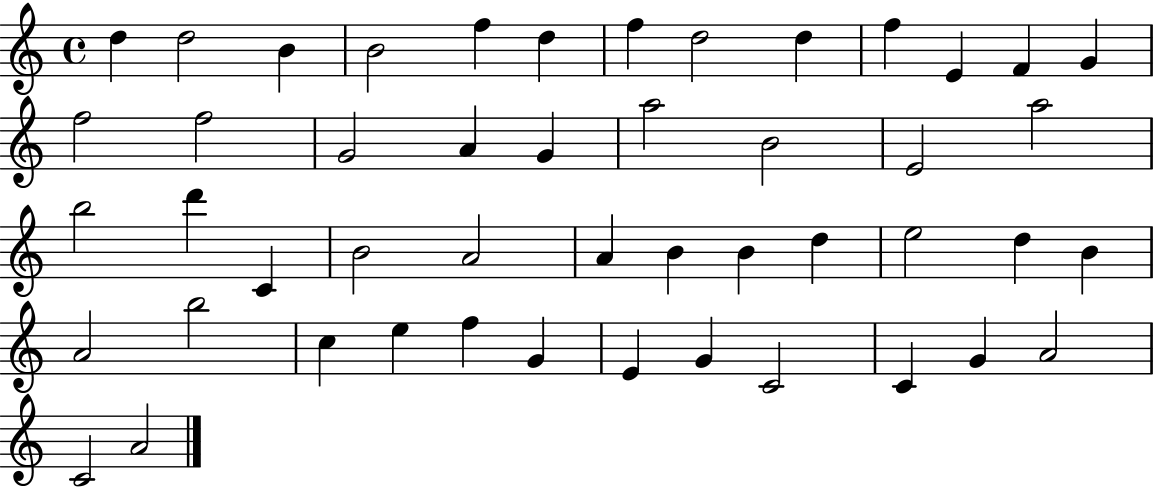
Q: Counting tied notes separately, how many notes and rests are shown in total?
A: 48